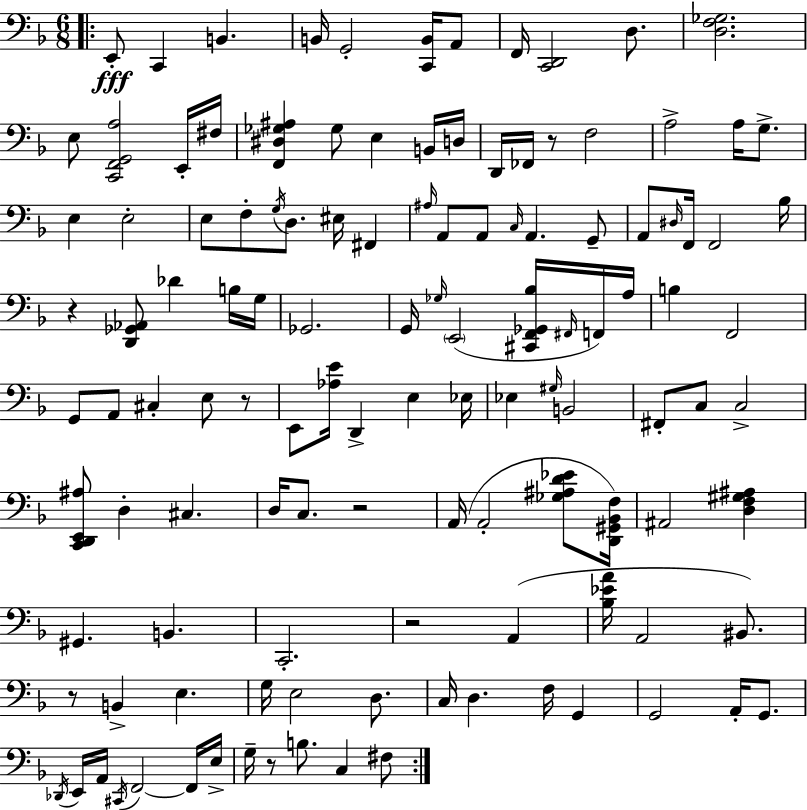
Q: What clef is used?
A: bass